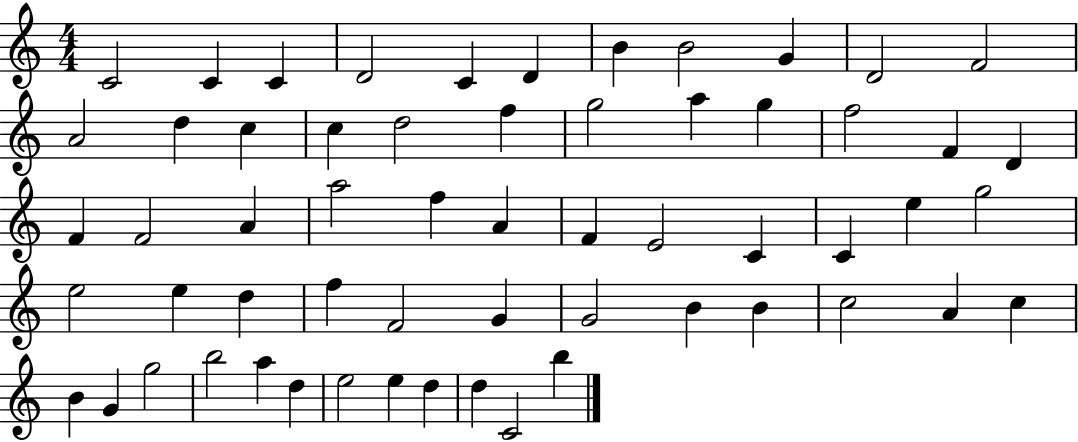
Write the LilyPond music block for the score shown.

{
  \clef treble
  \numericTimeSignature
  \time 4/4
  \key c \major
  c'2 c'4 c'4 | d'2 c'4 d'4 | b'4 b'2 g'4 | d'2 f'2 | \break a'2 d''4 c''4 | c''4 d''2 f''4 | g''2 a''4 g''4 | f''2 f'4 d'4 | \break f'4 f'2 a'4 | a''2 f''4 a'4 | f'4 e'2 c'4 | c'4 e''4 g''2 | \break e''2 e''4 d''4 | f''4 f'2 g'4 | g'2 b'4 b'4 | c''2 a'4 c''4 | \break b'4 g'4 g''2 | b''2 a''4 d''4 | e''2 e''4 d''4 | d''4 c'2 b''4 | \break \bar "|."
}